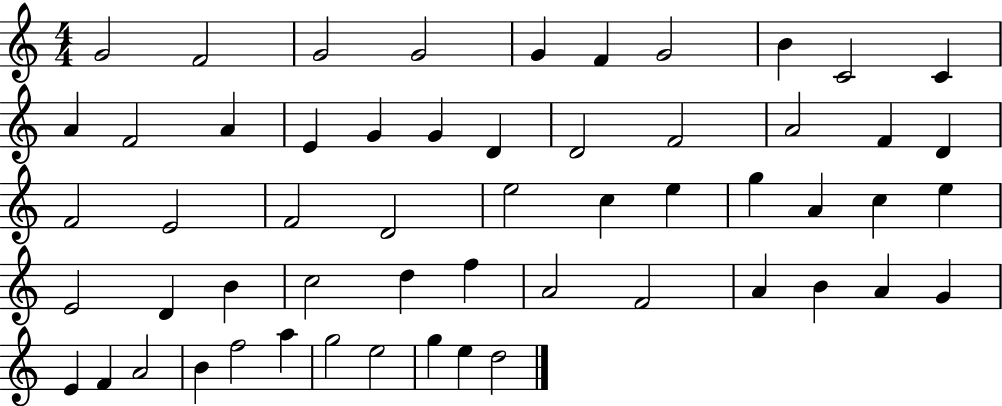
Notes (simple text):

G4/h F4/h G4/h G4/h G4/q F4/q G4/h B4/q C4/h C4/q A4/q F4/h A4/q E4/q G4/q G4/q D4/q D4/h F4/h A4/h F4/q D4/q F4/h E4/h F4/h D4/h E5/h C5/q E5/q G5/q A4/q C5/q E5/q E4/h D4/q B4/q C5/h D5/q F5/q A4/h F4/h A4/q B4/q A4/q G4/q E4/q F4/q A4/h B4/q F5/h A5/q G5/h E5/h G5/q E5/q D5/h